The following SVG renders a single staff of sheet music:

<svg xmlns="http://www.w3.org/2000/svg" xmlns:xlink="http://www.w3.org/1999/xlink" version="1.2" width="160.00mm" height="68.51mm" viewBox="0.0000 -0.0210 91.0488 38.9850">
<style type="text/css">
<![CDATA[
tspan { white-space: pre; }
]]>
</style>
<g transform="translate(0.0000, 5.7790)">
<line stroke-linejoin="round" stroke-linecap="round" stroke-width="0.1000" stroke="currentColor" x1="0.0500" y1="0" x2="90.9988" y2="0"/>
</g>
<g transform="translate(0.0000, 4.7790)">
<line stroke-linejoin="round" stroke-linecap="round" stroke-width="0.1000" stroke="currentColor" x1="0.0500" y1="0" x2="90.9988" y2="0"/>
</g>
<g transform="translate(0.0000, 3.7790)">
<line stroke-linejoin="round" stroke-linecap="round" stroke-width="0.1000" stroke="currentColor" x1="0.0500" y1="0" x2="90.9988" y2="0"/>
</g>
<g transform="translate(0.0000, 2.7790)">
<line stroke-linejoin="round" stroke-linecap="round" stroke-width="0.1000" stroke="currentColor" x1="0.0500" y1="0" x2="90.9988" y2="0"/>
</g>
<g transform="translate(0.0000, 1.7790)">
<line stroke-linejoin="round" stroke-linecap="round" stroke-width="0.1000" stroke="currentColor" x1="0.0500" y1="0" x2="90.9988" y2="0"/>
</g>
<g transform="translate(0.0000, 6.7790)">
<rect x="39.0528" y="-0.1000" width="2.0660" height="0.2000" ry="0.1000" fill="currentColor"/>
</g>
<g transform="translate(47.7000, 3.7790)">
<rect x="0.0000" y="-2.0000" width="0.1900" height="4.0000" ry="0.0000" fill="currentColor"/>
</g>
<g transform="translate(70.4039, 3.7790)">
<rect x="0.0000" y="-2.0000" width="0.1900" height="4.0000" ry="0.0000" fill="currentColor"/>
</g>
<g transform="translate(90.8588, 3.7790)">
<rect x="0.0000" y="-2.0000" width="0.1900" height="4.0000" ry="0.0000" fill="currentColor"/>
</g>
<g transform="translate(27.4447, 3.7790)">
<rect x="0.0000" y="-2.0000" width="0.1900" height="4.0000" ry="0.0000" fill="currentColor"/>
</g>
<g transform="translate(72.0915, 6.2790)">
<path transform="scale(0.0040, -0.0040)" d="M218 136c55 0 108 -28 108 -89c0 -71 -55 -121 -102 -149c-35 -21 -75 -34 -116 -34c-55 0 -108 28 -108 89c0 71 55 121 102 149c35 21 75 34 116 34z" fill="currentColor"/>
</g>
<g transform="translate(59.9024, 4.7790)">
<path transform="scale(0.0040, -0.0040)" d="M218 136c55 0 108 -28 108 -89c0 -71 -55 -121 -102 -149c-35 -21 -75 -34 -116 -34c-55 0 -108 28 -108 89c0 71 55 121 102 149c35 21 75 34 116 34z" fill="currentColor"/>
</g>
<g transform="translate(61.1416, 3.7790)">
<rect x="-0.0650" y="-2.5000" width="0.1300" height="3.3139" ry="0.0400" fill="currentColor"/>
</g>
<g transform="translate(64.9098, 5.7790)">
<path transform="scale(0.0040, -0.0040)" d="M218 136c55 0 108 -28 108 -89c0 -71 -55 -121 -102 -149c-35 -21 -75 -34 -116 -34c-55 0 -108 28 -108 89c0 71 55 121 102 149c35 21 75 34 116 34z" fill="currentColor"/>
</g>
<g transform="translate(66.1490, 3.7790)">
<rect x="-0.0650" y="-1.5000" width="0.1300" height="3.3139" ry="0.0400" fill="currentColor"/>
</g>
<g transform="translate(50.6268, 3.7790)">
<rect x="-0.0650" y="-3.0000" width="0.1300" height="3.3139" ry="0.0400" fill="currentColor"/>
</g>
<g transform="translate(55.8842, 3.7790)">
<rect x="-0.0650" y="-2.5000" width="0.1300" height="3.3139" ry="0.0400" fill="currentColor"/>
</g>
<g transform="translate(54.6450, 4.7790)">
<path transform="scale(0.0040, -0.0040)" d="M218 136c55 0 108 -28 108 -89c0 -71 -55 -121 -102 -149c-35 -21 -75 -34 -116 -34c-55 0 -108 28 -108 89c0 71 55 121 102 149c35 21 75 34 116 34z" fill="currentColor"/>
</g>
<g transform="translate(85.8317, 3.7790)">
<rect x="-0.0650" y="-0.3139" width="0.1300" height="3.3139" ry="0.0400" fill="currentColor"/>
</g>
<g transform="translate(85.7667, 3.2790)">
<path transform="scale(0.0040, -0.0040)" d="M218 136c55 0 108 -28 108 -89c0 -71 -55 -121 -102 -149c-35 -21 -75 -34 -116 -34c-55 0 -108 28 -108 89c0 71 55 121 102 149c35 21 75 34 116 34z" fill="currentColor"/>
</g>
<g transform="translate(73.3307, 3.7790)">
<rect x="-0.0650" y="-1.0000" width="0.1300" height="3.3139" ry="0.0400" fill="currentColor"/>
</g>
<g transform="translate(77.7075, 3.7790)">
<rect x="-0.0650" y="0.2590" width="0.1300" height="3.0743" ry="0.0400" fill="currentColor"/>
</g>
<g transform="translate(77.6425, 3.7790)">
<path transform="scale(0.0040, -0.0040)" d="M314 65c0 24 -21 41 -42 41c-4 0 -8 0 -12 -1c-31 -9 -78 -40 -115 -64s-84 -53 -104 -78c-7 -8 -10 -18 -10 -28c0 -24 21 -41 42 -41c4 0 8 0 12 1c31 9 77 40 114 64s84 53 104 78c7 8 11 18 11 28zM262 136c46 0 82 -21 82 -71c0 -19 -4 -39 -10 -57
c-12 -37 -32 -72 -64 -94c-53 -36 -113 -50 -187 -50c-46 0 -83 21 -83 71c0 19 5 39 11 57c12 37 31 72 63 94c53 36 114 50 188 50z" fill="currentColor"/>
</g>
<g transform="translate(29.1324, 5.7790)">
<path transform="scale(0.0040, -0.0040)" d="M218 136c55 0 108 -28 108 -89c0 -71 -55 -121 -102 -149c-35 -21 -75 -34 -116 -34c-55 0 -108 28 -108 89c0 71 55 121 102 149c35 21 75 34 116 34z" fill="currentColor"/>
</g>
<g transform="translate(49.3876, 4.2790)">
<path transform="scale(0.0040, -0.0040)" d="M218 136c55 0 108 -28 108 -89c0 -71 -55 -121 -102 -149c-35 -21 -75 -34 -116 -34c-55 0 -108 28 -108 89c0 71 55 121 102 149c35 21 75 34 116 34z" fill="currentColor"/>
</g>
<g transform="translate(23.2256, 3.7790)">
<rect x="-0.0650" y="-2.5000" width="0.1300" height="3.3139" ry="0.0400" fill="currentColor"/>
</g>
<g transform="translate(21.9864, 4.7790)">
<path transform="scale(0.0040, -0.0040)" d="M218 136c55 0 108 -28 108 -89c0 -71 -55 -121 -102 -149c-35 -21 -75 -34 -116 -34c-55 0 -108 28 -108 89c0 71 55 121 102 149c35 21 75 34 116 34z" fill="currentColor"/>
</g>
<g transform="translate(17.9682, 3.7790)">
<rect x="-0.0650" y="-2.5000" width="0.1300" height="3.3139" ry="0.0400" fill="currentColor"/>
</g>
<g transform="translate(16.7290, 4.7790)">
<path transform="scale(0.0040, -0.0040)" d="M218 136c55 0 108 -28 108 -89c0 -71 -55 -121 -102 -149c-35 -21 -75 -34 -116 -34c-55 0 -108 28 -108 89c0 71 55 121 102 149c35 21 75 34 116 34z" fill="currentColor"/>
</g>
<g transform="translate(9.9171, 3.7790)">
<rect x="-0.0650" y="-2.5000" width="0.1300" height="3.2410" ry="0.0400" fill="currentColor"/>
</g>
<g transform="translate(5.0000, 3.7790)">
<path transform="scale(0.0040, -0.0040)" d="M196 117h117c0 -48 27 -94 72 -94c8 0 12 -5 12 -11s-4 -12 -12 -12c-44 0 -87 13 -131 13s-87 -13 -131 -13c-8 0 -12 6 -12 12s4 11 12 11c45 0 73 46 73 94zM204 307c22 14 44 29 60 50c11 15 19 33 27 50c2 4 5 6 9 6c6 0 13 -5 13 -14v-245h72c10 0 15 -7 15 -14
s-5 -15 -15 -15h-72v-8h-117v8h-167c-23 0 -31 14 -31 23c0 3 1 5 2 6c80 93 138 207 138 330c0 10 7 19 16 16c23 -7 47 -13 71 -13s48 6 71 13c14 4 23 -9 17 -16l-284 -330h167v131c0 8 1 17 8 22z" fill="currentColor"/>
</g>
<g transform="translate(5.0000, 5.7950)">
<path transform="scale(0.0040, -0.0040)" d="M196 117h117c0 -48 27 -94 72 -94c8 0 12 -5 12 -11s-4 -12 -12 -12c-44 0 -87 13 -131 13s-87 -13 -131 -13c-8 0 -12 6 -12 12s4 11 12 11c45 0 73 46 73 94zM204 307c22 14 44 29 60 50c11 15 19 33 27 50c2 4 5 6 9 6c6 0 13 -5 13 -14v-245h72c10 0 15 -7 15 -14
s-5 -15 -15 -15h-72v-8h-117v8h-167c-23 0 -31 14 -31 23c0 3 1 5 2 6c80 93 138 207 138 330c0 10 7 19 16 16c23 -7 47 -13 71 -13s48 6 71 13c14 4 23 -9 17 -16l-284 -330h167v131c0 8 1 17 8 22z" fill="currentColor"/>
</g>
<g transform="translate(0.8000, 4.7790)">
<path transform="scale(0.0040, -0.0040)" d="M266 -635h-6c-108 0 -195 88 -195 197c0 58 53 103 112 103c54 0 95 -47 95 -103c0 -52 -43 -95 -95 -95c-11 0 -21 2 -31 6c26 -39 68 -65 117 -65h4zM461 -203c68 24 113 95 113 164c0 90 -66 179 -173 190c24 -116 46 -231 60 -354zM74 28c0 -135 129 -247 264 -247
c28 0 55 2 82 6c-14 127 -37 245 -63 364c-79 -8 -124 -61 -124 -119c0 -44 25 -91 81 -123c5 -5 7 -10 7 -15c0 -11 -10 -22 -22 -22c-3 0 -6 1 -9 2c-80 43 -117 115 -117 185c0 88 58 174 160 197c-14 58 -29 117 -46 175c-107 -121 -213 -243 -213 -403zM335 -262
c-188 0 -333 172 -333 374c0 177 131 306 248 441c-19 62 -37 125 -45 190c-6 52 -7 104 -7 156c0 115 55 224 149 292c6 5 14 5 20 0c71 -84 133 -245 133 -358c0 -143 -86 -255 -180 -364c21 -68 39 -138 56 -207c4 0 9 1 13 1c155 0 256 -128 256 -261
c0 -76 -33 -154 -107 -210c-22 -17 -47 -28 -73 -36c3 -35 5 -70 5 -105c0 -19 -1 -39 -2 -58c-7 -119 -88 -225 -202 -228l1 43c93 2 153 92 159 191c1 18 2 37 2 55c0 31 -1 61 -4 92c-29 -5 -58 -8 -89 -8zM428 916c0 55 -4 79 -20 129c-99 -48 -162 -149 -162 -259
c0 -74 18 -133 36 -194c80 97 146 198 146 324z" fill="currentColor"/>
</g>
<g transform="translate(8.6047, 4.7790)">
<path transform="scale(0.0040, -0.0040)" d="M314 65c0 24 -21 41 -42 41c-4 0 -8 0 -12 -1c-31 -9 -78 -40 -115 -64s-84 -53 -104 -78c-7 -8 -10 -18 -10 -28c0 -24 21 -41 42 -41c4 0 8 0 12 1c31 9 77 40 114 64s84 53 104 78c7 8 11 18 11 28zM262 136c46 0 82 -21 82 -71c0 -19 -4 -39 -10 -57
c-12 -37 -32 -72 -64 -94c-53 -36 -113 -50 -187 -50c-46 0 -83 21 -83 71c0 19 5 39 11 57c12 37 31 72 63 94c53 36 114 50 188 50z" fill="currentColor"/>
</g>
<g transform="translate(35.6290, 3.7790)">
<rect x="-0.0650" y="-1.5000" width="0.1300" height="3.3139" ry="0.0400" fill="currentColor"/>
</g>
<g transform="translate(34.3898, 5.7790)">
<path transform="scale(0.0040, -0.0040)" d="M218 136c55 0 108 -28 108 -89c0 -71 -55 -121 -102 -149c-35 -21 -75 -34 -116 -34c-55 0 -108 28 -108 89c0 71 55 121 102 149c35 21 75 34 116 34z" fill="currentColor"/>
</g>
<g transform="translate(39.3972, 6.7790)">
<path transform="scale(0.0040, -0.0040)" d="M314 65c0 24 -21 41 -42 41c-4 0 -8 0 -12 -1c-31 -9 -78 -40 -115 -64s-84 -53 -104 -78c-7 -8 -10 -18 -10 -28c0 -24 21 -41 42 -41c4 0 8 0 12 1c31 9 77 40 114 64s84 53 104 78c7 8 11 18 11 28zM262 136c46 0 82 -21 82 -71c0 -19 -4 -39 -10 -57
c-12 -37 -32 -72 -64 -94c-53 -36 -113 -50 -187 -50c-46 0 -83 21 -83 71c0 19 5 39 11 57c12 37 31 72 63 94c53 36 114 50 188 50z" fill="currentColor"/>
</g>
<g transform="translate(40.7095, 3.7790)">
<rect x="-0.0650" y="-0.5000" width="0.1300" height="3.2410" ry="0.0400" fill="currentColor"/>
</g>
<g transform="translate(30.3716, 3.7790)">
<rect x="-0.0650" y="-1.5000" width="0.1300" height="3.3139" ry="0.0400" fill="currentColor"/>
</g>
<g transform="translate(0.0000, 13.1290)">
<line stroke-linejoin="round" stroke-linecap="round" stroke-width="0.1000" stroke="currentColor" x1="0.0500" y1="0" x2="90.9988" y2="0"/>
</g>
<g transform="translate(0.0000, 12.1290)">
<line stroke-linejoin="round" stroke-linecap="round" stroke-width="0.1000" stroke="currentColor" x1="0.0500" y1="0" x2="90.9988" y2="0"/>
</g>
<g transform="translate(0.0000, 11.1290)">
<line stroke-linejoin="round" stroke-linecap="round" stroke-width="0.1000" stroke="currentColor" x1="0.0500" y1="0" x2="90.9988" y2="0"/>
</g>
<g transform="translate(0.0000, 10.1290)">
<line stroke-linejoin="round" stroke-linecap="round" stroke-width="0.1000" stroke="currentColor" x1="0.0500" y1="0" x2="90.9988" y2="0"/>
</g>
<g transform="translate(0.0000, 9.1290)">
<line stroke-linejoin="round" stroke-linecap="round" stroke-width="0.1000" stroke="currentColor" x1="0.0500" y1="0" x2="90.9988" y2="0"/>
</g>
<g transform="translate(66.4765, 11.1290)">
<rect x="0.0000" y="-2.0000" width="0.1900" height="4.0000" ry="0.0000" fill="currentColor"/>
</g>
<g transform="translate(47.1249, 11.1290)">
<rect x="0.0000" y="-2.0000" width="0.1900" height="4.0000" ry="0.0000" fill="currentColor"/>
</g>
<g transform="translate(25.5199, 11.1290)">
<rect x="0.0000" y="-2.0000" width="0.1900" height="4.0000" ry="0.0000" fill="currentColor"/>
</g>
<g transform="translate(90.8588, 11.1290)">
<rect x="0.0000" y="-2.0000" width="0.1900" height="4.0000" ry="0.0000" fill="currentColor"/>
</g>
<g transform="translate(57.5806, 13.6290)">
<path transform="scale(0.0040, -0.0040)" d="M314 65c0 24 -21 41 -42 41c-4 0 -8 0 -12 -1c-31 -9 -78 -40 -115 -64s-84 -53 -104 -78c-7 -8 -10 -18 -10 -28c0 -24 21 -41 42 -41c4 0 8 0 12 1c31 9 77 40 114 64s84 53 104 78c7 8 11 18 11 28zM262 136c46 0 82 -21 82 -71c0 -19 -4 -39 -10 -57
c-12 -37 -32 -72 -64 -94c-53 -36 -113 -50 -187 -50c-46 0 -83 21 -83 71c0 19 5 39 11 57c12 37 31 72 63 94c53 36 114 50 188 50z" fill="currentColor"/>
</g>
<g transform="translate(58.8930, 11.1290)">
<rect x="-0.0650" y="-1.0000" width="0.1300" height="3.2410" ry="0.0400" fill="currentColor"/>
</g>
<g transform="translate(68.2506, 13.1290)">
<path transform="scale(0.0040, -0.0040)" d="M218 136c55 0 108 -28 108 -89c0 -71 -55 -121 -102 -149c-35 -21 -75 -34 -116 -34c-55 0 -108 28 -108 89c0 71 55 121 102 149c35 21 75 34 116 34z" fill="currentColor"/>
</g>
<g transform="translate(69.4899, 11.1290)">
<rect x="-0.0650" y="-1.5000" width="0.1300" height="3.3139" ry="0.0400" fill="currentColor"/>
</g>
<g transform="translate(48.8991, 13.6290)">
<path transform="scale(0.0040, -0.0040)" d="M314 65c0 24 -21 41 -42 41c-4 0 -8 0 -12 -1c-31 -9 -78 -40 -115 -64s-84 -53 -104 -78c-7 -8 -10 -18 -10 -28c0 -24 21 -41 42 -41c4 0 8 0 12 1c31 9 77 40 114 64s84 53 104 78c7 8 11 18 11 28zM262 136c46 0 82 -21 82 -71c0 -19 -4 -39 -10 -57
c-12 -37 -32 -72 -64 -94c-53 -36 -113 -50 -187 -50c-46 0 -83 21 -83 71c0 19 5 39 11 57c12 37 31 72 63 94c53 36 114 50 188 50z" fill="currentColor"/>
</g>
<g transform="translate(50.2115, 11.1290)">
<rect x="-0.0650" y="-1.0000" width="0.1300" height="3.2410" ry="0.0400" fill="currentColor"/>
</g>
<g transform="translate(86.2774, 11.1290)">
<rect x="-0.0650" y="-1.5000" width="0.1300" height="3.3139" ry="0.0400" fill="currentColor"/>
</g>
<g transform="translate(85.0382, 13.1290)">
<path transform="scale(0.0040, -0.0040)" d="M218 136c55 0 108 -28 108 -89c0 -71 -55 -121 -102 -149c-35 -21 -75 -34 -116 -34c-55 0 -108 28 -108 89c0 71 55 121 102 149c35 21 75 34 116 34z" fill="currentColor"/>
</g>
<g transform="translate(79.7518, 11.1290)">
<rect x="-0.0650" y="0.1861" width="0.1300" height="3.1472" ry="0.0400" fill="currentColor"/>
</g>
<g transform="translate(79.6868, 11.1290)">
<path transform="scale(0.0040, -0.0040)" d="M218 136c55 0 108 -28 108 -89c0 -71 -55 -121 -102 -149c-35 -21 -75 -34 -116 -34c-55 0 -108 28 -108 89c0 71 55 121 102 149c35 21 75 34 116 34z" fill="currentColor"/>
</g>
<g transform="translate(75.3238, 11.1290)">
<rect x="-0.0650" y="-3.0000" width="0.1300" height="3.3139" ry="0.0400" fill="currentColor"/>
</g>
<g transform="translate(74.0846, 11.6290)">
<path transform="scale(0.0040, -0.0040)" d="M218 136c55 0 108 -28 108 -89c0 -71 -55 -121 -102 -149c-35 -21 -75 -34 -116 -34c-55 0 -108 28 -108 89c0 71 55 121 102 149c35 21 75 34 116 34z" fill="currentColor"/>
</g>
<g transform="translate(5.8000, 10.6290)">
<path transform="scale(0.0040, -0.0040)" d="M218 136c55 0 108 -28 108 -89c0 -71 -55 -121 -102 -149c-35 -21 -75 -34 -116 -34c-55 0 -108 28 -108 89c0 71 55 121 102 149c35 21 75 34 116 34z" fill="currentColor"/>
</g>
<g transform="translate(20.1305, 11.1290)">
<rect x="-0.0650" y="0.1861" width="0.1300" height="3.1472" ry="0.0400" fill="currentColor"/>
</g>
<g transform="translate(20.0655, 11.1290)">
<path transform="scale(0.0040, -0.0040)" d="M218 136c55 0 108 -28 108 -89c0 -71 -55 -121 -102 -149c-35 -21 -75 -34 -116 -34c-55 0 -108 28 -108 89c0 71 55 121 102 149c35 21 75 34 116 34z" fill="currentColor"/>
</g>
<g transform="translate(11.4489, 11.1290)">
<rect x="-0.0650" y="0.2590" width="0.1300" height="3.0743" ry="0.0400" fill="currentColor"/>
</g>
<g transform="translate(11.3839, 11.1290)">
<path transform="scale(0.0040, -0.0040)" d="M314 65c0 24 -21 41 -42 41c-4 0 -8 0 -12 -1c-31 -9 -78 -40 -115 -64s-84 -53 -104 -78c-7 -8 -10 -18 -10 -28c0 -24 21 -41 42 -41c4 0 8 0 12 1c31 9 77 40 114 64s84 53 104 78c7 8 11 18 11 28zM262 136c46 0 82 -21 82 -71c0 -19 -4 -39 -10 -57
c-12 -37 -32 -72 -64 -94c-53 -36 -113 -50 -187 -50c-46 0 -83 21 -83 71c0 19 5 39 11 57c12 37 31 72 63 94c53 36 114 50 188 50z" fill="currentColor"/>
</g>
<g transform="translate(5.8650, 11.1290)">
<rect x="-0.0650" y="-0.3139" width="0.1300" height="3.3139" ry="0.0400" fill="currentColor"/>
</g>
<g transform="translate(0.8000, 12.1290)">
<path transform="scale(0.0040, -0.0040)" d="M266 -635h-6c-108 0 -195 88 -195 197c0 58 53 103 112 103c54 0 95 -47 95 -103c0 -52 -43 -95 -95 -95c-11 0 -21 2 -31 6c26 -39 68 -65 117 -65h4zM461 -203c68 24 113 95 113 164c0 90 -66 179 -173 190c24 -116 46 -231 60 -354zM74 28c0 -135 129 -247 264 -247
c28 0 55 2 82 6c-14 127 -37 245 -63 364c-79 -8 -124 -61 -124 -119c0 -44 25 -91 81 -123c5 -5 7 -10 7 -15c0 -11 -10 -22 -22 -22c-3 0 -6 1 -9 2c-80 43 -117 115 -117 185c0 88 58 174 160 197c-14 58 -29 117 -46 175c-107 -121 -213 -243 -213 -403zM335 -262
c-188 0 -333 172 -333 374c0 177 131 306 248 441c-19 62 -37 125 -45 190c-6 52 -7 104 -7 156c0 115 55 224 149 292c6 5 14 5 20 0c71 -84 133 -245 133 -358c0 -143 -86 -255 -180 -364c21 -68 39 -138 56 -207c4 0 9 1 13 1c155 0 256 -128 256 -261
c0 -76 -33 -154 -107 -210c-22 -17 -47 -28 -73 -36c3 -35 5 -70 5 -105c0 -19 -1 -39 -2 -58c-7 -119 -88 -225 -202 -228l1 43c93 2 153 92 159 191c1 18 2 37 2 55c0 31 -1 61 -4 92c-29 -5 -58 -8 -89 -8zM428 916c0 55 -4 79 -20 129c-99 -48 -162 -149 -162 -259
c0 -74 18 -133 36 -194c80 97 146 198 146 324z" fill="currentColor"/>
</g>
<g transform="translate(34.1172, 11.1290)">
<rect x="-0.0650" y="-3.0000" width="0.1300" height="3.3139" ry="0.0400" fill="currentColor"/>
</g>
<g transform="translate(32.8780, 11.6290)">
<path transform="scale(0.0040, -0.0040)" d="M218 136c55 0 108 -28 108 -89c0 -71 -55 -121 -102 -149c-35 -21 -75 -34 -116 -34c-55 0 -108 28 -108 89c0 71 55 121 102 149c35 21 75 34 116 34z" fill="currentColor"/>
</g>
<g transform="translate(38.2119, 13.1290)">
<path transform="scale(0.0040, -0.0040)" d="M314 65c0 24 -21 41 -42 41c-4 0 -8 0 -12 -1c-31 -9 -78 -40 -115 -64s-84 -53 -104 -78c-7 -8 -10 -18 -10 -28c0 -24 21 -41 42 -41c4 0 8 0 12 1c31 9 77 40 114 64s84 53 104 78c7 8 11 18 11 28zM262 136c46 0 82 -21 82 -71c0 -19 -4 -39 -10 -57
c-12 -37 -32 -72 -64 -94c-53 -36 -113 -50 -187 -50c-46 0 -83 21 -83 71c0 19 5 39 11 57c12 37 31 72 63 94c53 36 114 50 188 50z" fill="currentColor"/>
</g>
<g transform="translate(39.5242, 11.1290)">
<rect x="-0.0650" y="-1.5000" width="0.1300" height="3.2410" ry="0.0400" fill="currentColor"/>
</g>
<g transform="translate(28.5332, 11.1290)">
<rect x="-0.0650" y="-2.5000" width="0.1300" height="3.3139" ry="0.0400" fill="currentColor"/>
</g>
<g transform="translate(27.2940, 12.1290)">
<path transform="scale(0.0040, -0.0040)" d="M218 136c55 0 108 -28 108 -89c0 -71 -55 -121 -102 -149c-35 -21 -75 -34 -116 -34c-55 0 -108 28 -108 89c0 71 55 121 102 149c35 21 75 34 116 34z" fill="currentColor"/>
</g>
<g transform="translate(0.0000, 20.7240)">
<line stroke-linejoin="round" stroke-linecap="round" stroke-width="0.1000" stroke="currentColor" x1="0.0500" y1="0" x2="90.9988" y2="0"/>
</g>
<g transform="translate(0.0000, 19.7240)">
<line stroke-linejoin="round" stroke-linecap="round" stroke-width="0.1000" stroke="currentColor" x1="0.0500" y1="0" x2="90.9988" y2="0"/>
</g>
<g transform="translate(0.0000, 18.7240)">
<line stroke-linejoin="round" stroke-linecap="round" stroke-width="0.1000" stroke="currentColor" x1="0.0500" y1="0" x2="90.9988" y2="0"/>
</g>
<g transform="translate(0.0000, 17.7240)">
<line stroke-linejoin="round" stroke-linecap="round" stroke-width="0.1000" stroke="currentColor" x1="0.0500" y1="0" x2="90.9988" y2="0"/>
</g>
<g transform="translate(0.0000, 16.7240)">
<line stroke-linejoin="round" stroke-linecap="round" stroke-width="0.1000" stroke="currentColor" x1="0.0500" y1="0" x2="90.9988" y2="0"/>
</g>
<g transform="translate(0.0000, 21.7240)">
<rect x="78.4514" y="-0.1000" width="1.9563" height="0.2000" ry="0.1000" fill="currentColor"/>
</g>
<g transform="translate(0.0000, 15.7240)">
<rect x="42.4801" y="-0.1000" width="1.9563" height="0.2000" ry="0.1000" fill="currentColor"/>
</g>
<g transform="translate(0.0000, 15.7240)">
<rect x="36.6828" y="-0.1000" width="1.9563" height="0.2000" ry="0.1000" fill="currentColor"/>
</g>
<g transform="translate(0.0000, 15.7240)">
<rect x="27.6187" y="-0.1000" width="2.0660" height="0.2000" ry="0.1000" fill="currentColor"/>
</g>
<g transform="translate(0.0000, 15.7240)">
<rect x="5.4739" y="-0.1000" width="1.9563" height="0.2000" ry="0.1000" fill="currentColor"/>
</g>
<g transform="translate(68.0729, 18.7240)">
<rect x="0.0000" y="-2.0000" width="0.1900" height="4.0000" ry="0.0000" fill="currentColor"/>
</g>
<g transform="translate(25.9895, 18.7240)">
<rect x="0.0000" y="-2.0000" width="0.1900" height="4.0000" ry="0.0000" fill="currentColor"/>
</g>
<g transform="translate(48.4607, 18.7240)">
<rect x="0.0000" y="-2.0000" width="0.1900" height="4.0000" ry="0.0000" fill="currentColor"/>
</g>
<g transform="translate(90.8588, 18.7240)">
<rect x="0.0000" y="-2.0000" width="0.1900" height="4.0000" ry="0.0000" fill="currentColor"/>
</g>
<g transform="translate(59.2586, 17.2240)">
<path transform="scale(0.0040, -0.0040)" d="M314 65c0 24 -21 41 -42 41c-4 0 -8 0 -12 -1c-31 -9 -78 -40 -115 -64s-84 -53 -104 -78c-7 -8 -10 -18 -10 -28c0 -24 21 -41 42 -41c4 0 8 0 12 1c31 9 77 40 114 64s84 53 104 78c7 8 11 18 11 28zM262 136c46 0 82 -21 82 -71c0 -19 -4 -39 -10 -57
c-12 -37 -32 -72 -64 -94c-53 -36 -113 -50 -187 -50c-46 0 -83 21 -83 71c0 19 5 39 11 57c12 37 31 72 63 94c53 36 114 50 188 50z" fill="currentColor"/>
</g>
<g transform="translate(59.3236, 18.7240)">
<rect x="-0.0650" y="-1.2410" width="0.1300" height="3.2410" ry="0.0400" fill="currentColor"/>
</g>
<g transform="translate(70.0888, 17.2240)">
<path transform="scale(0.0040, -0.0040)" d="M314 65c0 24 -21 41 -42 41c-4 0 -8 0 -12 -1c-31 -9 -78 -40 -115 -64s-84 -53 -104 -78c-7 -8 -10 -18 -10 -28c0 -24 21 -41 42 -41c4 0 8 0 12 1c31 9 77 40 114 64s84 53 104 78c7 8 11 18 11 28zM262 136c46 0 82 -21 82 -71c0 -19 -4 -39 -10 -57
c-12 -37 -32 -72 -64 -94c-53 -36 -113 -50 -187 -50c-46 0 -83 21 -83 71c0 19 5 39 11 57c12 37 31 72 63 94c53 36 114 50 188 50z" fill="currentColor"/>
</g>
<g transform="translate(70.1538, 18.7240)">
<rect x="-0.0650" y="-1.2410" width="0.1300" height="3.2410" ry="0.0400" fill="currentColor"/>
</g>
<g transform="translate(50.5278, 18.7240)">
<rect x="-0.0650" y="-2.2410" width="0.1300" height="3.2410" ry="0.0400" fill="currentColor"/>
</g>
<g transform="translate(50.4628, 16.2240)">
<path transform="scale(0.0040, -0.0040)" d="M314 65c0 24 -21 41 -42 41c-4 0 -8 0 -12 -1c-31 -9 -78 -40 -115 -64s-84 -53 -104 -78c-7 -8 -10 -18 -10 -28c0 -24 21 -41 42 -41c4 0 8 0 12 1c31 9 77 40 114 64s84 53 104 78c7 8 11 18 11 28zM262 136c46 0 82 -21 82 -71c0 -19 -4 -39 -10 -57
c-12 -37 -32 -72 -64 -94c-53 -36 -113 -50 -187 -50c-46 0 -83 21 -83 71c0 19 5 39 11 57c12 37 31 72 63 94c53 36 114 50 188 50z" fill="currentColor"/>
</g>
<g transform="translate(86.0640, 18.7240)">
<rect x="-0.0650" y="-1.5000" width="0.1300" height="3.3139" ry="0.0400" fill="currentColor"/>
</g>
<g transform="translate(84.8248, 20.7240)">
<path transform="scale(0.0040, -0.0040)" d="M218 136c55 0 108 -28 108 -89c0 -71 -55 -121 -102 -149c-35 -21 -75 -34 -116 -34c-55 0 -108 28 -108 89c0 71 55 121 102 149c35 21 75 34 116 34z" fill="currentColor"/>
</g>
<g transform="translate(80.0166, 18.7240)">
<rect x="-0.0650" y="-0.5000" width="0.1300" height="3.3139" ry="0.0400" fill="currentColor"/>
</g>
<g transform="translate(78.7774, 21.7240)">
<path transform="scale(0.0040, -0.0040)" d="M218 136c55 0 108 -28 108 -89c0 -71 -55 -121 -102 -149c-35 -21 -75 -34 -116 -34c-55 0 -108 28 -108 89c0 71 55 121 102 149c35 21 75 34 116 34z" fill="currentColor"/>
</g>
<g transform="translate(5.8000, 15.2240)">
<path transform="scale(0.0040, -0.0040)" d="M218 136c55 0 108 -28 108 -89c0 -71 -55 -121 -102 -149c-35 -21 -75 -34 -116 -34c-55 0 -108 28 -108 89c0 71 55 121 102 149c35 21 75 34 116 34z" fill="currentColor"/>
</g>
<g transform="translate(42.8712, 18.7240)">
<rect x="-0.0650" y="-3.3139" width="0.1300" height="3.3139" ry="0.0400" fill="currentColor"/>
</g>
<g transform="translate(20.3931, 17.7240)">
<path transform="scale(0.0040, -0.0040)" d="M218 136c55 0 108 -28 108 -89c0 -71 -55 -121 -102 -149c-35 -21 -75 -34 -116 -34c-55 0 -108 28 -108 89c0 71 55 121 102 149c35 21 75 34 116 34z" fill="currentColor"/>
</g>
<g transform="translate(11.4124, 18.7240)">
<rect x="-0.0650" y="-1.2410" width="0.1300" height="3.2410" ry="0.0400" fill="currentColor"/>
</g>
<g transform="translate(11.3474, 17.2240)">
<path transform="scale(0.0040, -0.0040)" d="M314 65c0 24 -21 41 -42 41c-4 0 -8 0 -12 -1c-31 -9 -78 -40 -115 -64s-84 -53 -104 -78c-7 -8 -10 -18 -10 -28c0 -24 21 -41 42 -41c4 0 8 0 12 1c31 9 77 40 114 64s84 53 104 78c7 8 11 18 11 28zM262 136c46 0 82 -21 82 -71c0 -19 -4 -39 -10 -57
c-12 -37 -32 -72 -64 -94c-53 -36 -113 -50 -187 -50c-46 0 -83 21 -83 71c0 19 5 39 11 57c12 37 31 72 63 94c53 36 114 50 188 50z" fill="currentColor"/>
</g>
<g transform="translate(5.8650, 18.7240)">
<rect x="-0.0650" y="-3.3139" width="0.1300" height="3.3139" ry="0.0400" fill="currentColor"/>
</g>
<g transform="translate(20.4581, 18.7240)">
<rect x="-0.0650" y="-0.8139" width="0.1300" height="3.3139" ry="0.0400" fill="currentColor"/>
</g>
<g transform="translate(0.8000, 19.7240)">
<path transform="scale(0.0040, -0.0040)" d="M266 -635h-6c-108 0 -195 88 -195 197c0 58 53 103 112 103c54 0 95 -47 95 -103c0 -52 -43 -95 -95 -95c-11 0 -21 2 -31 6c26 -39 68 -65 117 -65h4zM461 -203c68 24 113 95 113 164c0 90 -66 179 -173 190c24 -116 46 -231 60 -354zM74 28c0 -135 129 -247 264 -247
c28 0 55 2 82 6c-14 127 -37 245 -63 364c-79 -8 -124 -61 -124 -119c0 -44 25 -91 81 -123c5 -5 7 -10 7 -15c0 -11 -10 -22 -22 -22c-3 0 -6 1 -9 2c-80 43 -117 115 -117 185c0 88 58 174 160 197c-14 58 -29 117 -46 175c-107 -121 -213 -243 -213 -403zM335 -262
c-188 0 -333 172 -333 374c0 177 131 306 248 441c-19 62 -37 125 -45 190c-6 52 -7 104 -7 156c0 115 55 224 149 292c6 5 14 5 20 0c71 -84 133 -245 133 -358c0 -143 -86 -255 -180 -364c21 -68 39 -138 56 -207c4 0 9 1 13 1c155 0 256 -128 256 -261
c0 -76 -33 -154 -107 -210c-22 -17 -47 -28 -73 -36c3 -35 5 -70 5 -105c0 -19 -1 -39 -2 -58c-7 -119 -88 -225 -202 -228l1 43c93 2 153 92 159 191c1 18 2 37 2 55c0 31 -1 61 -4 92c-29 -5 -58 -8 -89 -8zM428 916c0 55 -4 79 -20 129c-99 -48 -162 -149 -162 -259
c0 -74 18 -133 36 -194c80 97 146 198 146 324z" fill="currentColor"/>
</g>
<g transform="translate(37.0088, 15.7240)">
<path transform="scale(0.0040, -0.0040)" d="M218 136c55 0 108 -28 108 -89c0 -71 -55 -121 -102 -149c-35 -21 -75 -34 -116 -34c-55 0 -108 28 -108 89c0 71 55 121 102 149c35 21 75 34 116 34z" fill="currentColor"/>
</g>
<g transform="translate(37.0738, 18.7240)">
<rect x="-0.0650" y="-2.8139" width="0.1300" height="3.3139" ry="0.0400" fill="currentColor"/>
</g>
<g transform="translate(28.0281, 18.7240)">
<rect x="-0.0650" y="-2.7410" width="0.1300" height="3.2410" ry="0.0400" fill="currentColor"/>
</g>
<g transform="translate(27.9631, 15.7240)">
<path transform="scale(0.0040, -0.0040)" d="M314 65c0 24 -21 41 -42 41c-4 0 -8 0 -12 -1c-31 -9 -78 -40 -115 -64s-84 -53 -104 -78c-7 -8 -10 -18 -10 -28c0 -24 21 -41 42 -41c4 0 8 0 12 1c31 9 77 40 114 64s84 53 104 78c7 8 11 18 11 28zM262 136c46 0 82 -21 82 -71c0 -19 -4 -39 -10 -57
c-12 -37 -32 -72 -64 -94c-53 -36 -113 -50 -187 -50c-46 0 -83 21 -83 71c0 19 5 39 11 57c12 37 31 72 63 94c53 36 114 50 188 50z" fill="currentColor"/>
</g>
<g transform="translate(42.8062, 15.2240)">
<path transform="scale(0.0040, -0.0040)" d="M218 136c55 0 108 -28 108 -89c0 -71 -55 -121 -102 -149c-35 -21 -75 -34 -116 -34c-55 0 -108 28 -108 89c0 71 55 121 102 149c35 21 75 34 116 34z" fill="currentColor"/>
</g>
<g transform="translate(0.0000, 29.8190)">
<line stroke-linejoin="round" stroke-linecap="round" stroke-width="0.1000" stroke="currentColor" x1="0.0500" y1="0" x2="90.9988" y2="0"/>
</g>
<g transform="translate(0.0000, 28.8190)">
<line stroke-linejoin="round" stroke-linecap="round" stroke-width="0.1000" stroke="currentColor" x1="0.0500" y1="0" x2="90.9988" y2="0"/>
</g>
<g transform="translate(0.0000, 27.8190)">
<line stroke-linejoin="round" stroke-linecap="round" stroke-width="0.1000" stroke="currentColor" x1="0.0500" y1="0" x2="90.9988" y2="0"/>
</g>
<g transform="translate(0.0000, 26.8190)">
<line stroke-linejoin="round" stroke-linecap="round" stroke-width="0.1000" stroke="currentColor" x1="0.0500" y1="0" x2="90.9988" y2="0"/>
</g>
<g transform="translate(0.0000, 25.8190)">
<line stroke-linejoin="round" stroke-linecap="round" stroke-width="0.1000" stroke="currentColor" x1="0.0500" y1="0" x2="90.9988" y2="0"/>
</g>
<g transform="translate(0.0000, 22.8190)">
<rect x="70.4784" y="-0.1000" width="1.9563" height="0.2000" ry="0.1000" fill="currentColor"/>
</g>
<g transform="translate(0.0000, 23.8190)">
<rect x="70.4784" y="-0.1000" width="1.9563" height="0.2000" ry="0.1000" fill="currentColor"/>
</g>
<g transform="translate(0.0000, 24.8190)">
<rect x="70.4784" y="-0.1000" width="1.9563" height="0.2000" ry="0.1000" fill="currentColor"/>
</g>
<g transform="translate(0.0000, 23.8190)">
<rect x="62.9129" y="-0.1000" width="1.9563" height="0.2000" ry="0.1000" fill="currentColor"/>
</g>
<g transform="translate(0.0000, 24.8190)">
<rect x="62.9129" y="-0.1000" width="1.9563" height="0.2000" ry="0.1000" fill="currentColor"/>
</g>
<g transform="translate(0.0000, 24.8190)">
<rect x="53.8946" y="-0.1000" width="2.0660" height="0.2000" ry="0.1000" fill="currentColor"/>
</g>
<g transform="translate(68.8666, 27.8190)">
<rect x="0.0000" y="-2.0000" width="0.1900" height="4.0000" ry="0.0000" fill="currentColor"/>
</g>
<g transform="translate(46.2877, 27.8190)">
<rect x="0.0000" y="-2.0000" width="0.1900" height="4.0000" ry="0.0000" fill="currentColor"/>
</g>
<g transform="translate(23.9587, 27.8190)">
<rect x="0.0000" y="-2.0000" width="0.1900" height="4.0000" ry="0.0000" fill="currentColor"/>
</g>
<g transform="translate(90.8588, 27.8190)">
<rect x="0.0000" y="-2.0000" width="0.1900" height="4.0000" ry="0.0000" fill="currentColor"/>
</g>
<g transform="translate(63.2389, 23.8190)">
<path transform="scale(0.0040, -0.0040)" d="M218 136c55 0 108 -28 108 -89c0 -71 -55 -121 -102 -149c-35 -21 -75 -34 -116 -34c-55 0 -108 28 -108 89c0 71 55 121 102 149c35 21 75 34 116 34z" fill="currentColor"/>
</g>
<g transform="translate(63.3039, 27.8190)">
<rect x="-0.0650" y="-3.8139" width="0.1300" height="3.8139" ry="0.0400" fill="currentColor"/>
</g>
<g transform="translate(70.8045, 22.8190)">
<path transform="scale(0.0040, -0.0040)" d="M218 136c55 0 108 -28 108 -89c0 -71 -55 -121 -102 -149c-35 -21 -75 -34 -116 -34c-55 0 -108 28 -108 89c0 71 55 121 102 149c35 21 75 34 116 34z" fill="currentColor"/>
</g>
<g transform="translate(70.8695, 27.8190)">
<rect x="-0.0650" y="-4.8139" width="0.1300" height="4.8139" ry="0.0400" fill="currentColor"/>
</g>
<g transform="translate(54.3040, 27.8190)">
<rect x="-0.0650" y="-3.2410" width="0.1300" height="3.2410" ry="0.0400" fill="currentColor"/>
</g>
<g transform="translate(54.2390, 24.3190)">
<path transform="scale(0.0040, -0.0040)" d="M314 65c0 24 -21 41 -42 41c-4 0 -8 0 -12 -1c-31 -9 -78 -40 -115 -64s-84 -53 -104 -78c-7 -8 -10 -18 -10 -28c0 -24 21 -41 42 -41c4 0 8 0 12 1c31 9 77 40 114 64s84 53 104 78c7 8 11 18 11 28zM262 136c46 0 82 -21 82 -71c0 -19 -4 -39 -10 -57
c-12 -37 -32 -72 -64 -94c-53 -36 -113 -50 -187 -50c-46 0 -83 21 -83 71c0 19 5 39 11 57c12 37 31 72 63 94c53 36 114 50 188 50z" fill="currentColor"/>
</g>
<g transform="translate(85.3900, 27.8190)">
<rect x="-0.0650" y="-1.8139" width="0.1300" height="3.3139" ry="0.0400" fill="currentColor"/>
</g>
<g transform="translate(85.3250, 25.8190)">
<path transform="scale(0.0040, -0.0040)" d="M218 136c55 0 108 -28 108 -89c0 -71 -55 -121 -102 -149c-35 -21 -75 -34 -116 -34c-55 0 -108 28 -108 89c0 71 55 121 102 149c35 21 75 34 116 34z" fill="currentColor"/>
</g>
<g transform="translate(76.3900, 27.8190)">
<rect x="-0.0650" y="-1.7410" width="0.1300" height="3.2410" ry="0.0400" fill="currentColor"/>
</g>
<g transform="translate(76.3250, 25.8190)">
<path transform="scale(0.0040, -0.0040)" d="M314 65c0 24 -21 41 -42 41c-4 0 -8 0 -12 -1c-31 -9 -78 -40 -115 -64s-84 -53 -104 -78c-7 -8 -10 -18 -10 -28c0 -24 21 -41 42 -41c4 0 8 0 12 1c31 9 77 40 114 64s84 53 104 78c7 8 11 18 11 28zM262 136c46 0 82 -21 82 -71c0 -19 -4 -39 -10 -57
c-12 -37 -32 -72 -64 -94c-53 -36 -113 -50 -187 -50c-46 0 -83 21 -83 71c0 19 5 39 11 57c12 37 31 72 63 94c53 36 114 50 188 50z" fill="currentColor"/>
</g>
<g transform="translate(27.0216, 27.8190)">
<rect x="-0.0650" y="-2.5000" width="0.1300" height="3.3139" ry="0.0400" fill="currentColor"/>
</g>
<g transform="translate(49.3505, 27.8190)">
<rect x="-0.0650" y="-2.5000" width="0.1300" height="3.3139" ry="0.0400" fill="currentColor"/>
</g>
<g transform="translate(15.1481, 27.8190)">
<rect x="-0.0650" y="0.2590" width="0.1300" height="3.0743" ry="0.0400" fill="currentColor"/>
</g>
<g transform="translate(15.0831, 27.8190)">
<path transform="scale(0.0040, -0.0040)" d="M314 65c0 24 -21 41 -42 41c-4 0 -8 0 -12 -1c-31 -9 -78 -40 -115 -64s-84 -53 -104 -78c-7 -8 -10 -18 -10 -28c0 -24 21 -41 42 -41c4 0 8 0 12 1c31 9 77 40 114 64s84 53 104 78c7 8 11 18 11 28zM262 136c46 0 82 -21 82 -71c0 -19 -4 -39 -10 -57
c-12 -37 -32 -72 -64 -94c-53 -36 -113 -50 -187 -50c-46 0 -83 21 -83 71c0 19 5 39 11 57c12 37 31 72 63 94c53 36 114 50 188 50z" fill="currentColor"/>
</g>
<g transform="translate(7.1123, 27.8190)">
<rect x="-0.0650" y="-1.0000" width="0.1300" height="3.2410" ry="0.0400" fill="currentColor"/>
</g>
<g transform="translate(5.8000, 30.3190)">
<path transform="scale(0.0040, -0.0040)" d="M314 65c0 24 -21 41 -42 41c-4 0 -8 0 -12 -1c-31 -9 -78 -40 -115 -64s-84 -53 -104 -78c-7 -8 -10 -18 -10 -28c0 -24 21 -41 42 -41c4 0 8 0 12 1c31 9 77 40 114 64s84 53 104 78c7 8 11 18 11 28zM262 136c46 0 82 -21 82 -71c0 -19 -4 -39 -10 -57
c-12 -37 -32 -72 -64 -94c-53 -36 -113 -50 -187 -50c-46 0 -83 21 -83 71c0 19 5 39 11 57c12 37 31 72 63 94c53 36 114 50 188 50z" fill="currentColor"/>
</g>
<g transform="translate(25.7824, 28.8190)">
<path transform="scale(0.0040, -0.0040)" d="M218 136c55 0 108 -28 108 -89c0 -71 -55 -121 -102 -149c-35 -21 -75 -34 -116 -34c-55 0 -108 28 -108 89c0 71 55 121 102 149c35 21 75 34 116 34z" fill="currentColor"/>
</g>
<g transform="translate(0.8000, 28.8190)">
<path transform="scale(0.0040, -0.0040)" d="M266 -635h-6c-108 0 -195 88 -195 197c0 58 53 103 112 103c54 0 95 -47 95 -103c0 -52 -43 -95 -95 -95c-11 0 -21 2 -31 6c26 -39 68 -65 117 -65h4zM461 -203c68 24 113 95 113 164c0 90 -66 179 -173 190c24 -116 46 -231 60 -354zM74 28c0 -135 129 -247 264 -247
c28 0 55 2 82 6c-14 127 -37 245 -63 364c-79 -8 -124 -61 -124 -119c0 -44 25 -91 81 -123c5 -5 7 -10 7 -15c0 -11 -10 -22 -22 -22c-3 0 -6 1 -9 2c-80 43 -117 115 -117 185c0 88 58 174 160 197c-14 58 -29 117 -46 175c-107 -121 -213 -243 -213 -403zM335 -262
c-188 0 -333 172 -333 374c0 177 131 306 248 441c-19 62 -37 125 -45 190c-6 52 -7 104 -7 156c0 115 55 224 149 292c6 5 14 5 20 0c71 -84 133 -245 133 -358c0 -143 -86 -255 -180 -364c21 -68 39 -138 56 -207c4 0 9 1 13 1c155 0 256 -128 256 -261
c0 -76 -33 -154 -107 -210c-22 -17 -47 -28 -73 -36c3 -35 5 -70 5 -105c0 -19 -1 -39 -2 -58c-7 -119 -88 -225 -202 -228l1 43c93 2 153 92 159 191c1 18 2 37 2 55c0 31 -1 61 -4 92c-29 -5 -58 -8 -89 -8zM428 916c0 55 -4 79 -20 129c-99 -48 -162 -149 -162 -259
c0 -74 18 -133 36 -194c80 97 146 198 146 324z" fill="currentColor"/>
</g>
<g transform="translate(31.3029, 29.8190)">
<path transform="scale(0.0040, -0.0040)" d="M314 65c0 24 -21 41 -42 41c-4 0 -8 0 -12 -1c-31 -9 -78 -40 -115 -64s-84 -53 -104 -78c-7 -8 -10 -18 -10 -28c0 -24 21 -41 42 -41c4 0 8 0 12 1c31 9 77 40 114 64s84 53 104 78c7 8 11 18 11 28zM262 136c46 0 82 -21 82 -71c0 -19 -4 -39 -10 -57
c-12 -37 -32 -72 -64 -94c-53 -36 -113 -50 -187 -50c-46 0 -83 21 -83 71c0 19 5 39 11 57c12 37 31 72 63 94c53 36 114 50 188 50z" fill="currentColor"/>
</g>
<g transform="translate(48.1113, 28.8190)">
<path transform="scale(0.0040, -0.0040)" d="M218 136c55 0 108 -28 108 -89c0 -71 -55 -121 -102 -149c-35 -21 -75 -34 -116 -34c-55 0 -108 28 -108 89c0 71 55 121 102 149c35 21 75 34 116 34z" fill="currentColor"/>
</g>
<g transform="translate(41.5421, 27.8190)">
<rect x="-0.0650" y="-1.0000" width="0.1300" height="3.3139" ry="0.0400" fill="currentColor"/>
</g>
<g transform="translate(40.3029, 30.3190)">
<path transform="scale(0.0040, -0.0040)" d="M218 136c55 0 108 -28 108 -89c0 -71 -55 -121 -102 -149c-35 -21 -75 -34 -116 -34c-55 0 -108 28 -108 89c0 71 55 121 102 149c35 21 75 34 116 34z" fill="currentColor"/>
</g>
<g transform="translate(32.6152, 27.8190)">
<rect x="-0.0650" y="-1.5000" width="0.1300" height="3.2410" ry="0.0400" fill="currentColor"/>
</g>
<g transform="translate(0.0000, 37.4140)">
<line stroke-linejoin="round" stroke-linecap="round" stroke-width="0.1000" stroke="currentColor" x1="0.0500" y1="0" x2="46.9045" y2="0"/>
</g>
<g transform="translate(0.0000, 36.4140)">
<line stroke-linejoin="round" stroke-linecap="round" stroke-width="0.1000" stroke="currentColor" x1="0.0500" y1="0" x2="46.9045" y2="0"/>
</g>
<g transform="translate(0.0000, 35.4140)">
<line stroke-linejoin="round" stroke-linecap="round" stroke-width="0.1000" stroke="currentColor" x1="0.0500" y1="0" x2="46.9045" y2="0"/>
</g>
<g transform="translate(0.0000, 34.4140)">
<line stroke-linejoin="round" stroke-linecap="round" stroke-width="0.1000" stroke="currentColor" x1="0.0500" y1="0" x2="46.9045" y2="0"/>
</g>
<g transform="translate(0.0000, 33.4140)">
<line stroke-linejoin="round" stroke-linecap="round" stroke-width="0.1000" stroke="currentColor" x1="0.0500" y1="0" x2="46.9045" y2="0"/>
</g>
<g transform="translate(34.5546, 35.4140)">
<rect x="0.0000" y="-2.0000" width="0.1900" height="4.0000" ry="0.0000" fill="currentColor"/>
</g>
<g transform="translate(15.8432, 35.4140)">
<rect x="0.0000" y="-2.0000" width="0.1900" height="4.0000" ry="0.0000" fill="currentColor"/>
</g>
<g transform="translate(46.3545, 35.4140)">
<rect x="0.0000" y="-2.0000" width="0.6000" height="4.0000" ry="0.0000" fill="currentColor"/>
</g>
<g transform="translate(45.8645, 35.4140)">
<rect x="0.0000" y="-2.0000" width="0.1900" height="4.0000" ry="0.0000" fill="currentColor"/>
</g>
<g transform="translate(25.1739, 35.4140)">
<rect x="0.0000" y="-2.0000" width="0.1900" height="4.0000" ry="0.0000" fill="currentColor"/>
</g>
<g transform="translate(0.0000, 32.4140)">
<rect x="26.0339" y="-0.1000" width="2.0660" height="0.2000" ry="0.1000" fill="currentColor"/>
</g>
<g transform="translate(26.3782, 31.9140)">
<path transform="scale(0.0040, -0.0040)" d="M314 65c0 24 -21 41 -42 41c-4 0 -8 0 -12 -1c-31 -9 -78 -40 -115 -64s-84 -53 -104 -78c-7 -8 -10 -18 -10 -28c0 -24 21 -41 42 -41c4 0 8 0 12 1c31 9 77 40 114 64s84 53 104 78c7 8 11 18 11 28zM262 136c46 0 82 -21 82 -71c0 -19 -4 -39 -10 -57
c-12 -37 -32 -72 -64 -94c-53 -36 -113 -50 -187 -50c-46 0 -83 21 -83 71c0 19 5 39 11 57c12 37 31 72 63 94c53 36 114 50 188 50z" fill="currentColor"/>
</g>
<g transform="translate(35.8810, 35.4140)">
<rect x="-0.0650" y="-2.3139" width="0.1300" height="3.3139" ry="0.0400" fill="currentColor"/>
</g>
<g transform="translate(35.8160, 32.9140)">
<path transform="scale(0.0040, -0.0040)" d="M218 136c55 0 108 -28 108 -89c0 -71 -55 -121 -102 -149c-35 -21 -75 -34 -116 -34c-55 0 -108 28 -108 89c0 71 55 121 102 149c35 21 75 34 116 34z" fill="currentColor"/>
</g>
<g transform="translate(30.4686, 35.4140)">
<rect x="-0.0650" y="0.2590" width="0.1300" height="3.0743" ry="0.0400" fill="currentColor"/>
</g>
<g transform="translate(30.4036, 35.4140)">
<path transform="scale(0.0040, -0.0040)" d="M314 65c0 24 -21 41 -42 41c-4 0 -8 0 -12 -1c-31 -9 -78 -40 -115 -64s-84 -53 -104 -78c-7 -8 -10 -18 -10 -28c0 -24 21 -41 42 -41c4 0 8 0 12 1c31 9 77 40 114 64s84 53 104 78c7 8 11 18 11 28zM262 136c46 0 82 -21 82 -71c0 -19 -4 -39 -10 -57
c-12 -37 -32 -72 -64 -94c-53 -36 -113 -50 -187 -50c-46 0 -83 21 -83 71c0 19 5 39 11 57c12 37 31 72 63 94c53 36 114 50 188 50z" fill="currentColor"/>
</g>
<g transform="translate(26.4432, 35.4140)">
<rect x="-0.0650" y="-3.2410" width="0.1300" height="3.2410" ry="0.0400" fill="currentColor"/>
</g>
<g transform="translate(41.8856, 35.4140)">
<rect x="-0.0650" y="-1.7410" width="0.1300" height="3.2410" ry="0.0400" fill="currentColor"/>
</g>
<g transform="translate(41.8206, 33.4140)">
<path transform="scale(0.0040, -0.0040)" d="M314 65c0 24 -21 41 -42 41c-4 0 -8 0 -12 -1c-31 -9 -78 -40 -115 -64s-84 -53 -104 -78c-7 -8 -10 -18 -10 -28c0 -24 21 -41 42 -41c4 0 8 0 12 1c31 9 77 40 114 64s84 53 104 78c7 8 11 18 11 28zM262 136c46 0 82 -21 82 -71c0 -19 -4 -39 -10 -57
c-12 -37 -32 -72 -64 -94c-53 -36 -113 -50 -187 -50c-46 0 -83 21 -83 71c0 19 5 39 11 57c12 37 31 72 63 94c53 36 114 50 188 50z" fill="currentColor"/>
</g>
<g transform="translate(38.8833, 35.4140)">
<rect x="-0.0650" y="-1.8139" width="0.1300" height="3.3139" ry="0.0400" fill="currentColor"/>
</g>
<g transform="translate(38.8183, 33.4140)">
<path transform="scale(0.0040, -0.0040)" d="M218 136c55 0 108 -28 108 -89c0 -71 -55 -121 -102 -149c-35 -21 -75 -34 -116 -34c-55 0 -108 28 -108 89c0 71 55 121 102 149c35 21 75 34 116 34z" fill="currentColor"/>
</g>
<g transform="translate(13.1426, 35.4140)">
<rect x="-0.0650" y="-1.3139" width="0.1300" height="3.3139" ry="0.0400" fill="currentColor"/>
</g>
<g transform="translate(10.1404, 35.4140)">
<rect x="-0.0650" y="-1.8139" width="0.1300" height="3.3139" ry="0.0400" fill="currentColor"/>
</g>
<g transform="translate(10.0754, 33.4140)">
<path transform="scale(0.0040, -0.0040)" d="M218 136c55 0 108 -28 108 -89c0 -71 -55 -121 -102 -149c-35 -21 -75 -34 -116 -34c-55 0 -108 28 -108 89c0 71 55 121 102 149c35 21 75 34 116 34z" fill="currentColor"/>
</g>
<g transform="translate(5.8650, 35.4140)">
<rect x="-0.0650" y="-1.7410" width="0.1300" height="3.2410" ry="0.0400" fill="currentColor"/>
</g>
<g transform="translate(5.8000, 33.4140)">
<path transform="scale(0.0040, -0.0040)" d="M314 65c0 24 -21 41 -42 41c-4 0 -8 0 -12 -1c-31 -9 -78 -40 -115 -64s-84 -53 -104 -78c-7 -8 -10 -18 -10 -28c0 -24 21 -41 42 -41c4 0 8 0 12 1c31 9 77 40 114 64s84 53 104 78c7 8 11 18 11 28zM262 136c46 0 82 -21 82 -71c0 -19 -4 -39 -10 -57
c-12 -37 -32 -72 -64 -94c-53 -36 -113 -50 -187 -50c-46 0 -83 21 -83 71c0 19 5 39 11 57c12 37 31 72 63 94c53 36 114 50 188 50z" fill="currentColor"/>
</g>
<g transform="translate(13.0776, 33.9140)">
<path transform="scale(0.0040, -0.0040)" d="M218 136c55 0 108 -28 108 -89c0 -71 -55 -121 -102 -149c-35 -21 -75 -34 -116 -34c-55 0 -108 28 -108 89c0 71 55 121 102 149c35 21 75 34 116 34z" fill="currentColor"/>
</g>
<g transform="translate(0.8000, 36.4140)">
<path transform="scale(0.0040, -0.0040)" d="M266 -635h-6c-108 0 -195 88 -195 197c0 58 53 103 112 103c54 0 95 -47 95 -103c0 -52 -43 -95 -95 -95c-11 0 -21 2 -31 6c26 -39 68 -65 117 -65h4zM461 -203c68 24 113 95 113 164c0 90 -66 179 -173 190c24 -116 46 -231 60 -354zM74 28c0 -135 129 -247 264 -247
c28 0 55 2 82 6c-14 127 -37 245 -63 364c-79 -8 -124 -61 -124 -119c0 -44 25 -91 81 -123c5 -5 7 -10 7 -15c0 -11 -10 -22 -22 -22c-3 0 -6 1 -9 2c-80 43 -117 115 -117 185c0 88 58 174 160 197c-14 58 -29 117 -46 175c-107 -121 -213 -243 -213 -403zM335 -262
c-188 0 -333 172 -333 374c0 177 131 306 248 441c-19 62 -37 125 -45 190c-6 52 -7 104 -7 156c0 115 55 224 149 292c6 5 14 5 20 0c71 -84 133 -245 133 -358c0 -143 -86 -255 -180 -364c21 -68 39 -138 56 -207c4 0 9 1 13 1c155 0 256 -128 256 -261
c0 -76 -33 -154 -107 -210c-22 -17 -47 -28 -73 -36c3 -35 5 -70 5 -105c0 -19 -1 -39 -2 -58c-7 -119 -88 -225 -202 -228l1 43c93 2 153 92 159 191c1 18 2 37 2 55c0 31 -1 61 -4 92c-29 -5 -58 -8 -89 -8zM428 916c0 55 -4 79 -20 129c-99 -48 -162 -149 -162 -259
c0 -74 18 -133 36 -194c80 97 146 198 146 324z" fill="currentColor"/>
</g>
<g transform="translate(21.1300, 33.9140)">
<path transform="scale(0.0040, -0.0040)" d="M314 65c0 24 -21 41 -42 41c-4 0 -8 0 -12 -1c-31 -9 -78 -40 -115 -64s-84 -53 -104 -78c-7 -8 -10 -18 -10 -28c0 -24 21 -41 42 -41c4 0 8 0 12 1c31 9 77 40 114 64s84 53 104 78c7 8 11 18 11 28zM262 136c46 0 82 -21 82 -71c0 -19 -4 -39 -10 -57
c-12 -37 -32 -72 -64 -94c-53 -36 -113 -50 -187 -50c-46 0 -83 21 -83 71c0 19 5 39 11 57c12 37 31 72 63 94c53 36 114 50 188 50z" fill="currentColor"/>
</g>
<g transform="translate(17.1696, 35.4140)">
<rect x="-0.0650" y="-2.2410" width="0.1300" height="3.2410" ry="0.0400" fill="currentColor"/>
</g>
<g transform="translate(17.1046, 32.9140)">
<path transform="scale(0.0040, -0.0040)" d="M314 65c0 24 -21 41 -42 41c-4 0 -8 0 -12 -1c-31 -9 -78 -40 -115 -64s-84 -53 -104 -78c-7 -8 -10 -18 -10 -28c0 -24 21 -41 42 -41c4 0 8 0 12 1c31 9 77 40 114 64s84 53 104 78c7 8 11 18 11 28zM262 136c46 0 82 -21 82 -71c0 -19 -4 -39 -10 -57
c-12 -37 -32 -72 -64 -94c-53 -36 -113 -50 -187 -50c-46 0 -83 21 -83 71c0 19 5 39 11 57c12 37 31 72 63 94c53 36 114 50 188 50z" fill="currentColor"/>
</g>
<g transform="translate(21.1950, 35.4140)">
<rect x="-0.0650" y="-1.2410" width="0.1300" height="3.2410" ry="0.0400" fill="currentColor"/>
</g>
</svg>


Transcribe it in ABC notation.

X:1
T:
M:4/4
L:1/8
K:C
G4 G2 G2 | E2 E2 C4 | A2 G2 G2 E2 | D2 B4 c2 |
c2 B4 B2 | G2 A2 E4 | D4 D4 | E2 A2 B2 E2 |
b2 e4 d2 | a4 a2 b2 | g4 e4 | e4 C2 E2 |
D4 B4 | G2 E4 D2 | G2 b4 c'2 | e'2 f4 f2 |
f4 f2 e2 | g4 e4 | b4 B4 | g2 f2 f4 |]